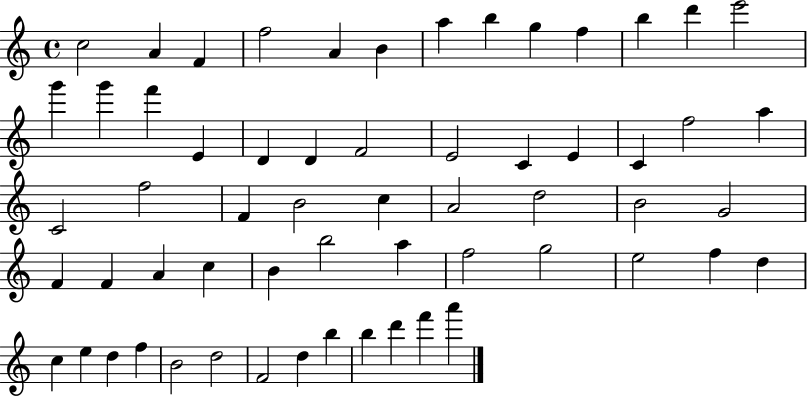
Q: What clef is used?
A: treble